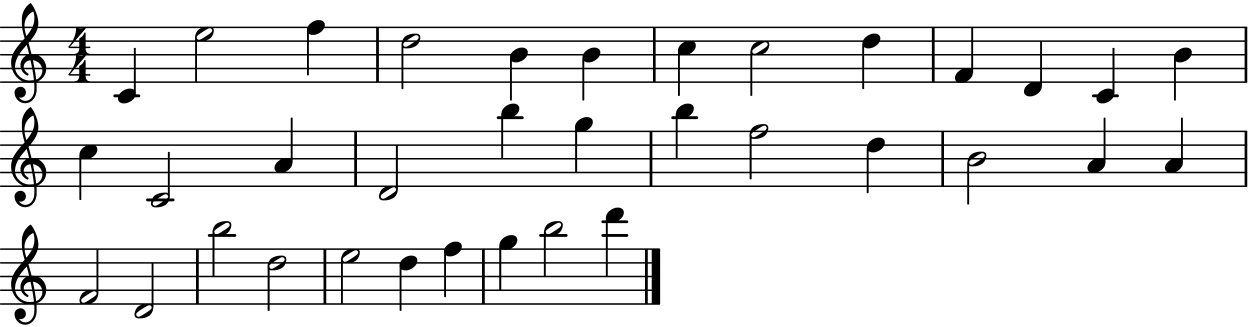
X:1
T:
M:4/4
L:1/8
K:C
C2 e4 f2 | d4 B2 B2 | c2 c4 d2 | F2 D2 C2 B2 |
c2 C4 A2 | D4 b2 g2 | b2 f4 d2 | B4 A2 A2 |
F4 D4 | b4 d4 | e4 d2 f2 | g2 b4 d'2 |]